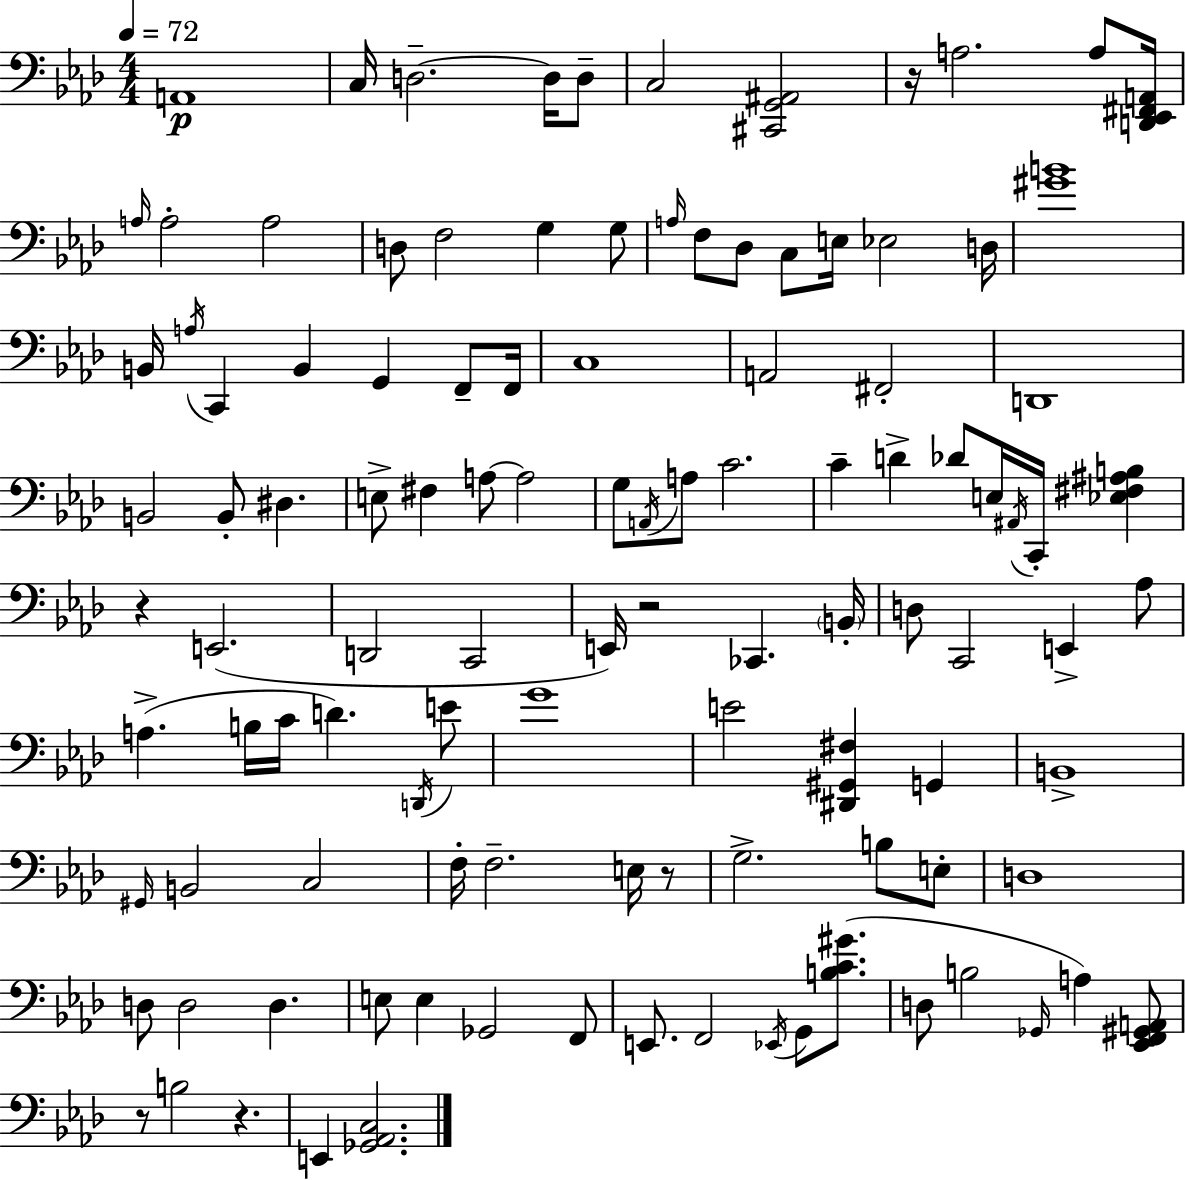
A2/w C3/s D3/h. D3/s D3/e C3/h [C#2,G2,A#2]/h R/s A3/h. A3/e [D2,Eb2,F#2,A2]/s {A3/s} A3/h A3/h D3/e F3/h G3/q G3/e {A3/s} F3/e Db3/e C3/e E3/s Eb3/h D3/s [G#4,B4]/w B2/s {A3/s} C2/q B2/q G2/q F2/e F2/s C3/w A2/h F#2/h D2/w B2/h B2/e D#3/q. E3/e F#3/q A3/e A3/h G3/e {A2/s} A3/e C4/h. C4/q D4/q Db4/e E3/s {A#2/s} C2/s [Eb3,F#3,A#3,B3]/q R/q E2/h. D2/h C2/h E2/s R/h Cb2/q. B2/s D3/e C2/h E2/q Ab3/e A3/q. B3/s C4/s D4/q. {D2/s} E4/e G4/w E4/h [D#2,G#2,F#3]/q G2/q B2/w {G#2/s} B2/h C3/h F3/s F3/h. E3/s R/e G3/h. B3/e E3/e D3/w D3/e D3/h D3/q. E3/e E3/q Gb2/h F2/e E2/e. F2/h {Eb2/s} G2/e [B3,C4,G#4]/e. D3/e B3/h {Gb2/s} A3/q [Eb2,F2,G#2,A2]/e R/e B3/h R/q. E2/q [Gb2,Ab2,C3]/h.